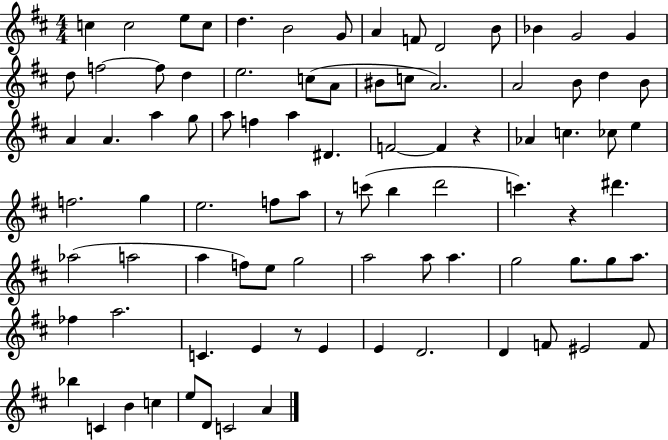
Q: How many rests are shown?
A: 4